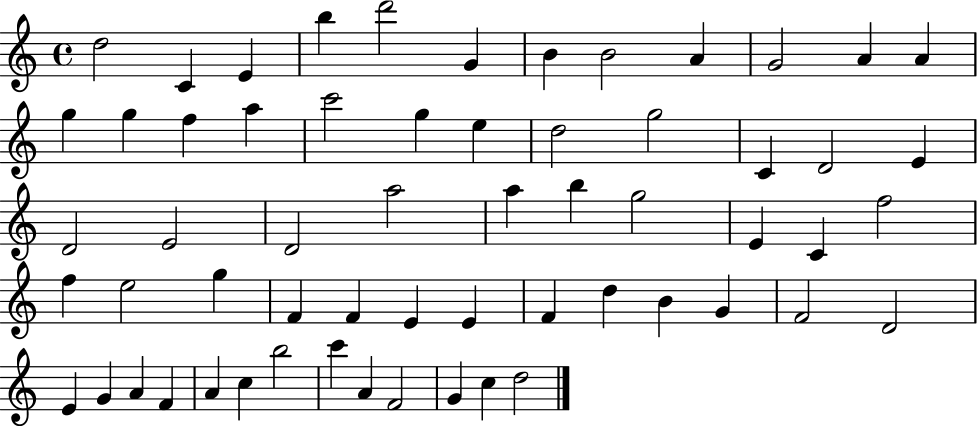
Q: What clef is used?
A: treble